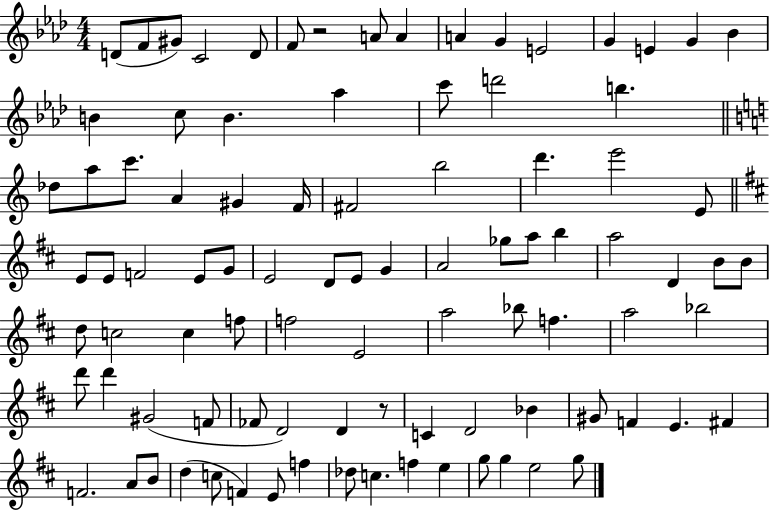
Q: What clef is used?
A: treble